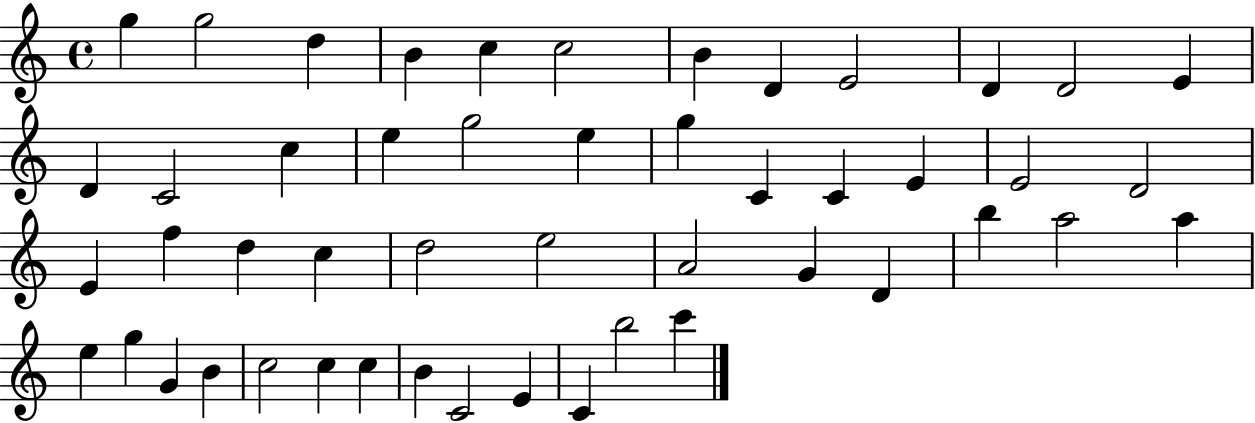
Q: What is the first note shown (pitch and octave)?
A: G5